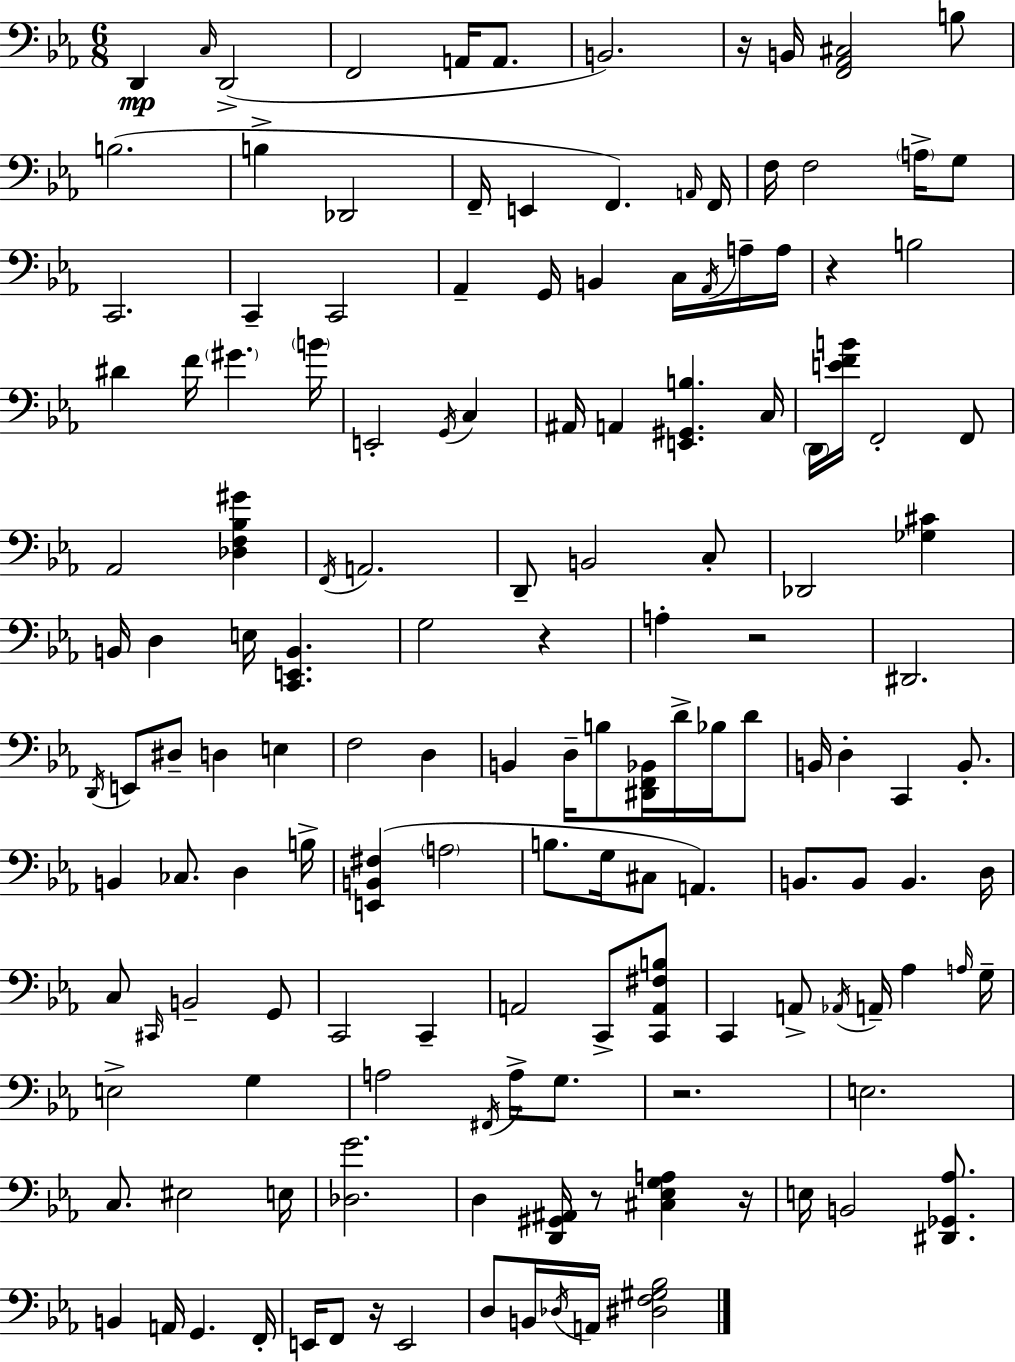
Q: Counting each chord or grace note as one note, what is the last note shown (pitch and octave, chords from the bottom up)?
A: [D#3,F3,G#3,Bb3]